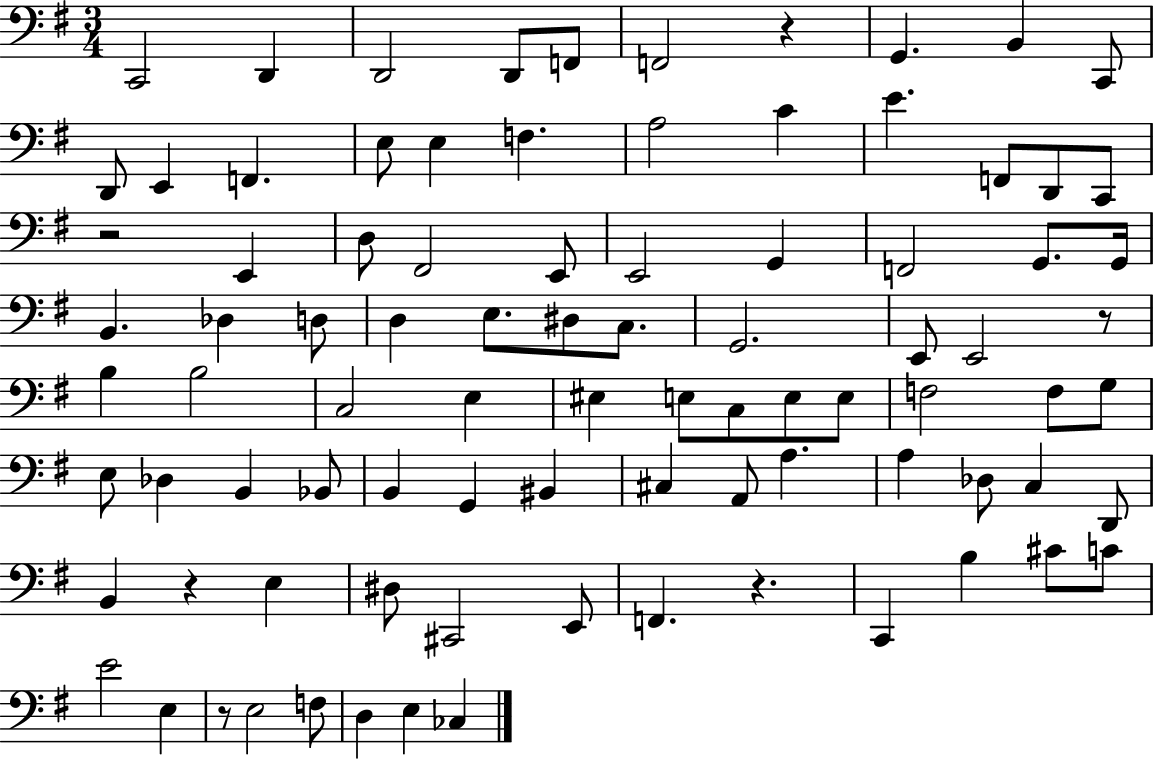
X:1
T:
M:3/4
L:1/8
K:G clef=bass
C,,4 D,,2 | D,,4 D,, =F,, | =F,,4 z2 | G,,3 B,,2 C,, |
D,, E,,2 =F,,3 | E, E,2 =F,3 | A,4 C2 | E3 =F,, D,, C,, |
z4 E,,2 | D, F,,4 E,, | E,,4 G,,2 | =F,,4 G,,3/2 G,,/2 |
B,,3 _D,2 =D, | D,2 E,3/2 ^D, C,3/2 | G,,6 | E,, E,,4 z |
B,2 B,4 | C,4 E,2 | ^E,2 =E, C, =E, =E, | =F,4 =F, G, |
E, _D,2 B,,2 _B,, | B,,2 G,,2 ^B,,2 | ^C,2 A,, A,3 | A,2 _D, C,2 =D,, |
B,,2 z2 E,2 | ^D, ^C,,4 E,, | =F,,3 z3 | C,,2 B,2 ^C =C |
E4 E,2 | z E,4 =F, | D,2 E,2 _C,2 |]